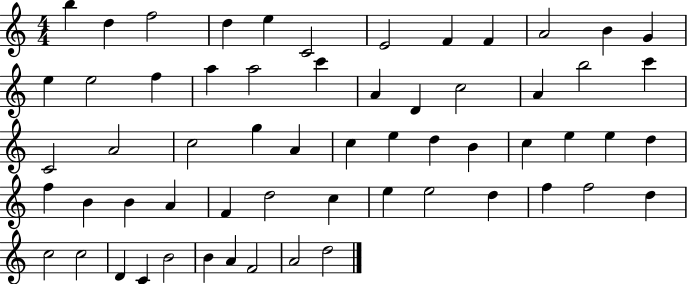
X:1
T:
M:4/4
L:1/8
K:C
b2 d2 f4 | d2 e2 C4 | E4 F2 F2 | A4 B2 G2 |
e2 e4 f2 | a2 a4 c'2 | A2 D2 c4 | A2 b4 c'2 |
C4 A4 | c4 g2 A2 | c2 e2 d2 B2 | c2 e2 e2 d2 |
f2 B2 B2 A2 | F2 d4 c2 | e2 e4 d2 | f2 f4 d2 |
c4 c4 | D2 C2 B4 | B2 A2 F4 | A4 d4 |]